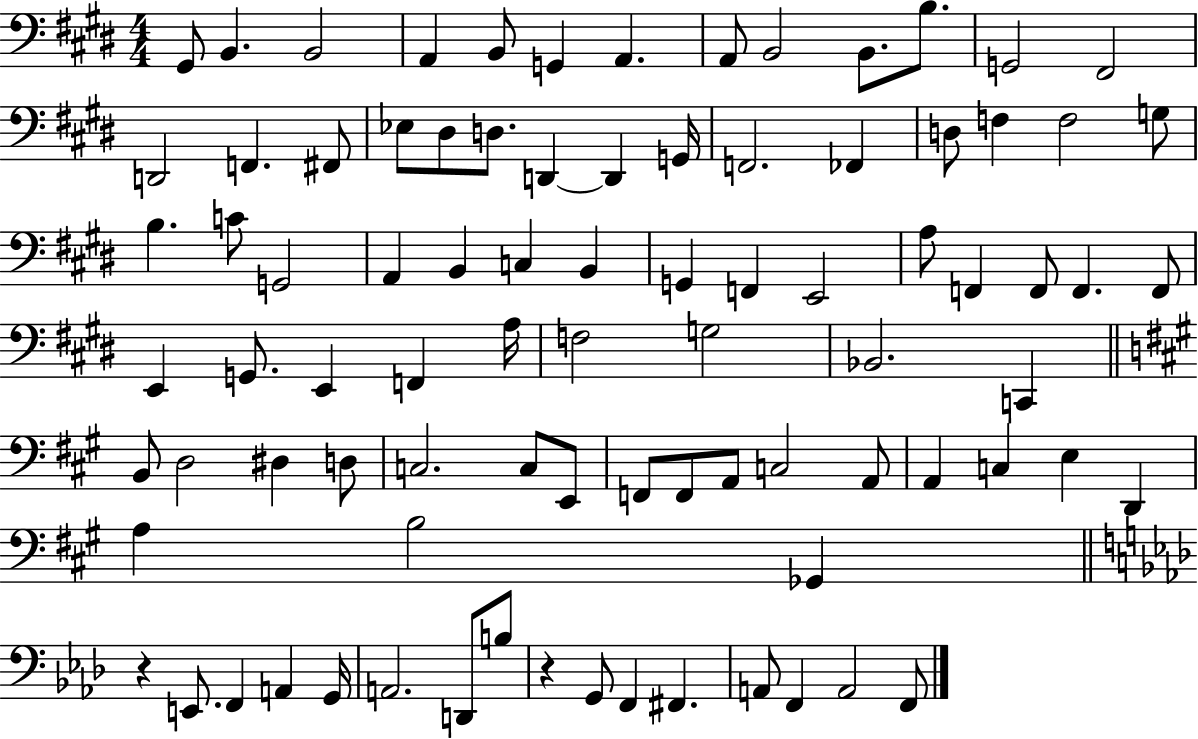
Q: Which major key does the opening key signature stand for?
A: E major